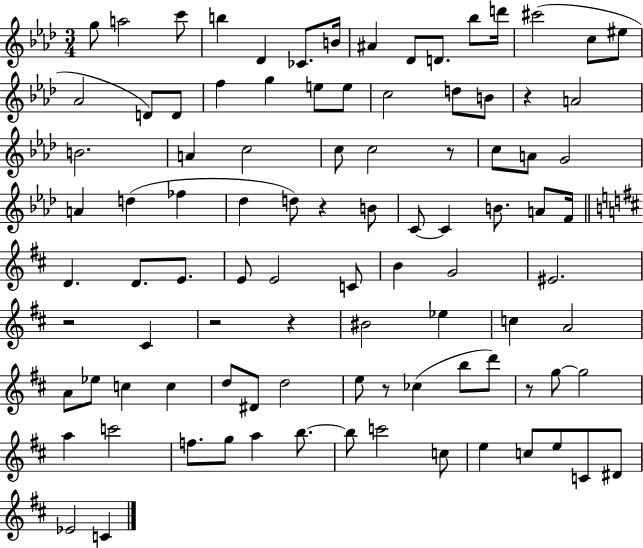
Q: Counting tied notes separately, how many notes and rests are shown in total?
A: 96